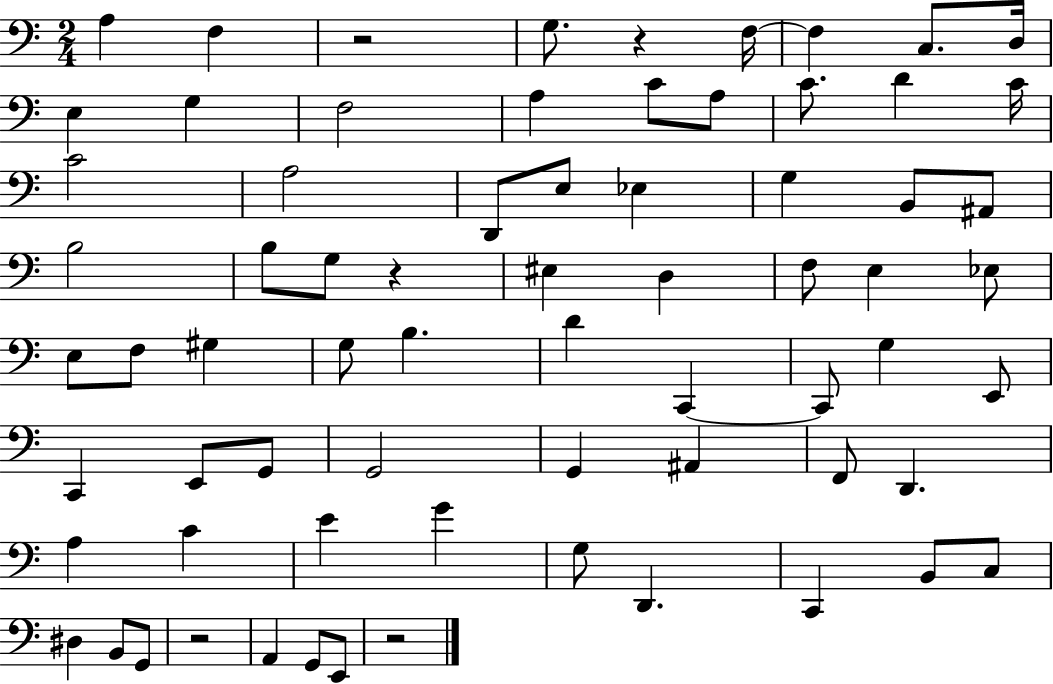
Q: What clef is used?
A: bass